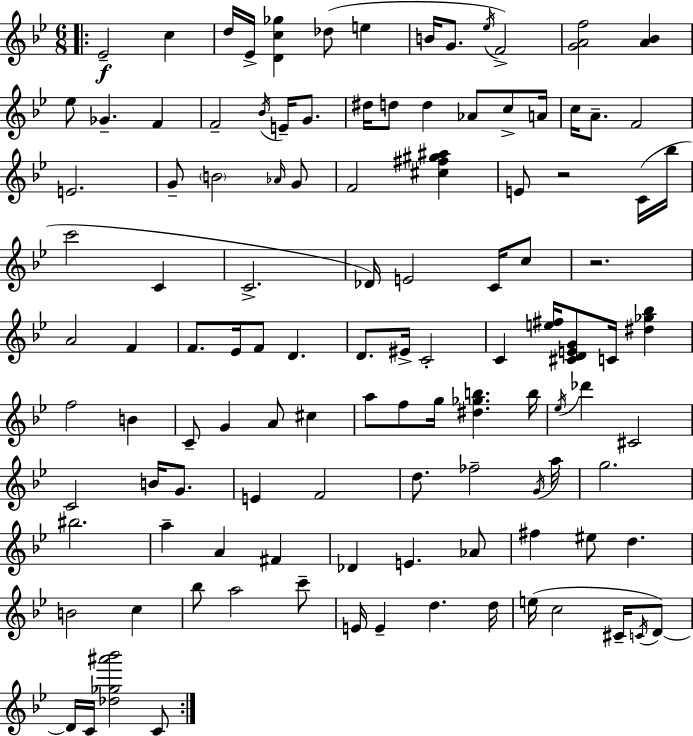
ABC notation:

X:1
T:
M:6/8
L:1/8
K:Bb
|: !f!!tenuto!E4 c2 | d/2 !accent!E/2 [Dc_g]2 (_d =e2 | =B/2 G3/2 {/e/2} !accent!F4) | [GAf]4 [AB]2 |
e !tenuto!_G3 F2 | !tenuto!F4 {/B/2} !tenuto!=E/2 G3/2 | ^d/2 =d =d2 _A !accent!c =A/2 | c/2 !tenuto!A3/2 F4 |
=E6 | !tenuto!G =B4 {_A/2} G | F4 [^c^f^g^a]2 | =E z4 (C/2 b/2 |
c'4 C2 | !accent!C6 | _D/2) =E4 C/2 c | z6 |
A4 F2 | F3/2 E/2 F D3 | D3/2 !accent!^E/2 .C4 | C2 [=e^f]/2 [^CD=EG] =C/2 [^d_gb]2 |
f4 =B2 | !tenuto!C G2 A ^c2 | a f g/2 [^d_g=b]3 =b/2 | {/e/2} _d'2 ^C4 |
C4 =B/2 G3/2 | =E2 F4 | d3/2 !tenuto!_f4 {/G/2} a/2 | g6 |
^b6 | !tenuto!a2 A2 ^F2 | _D2 =E3 _A | ^f2 ^e d3 |
=B4 c2 | b a4 !tenuto!c' | =E/2 !tenuto!=E2 d3 d/2 | (=e/2 c4 !tenuto!^C/2 {/=C/2} D-) |
D/2 C/2 [_d_g^a'b']4 C :|